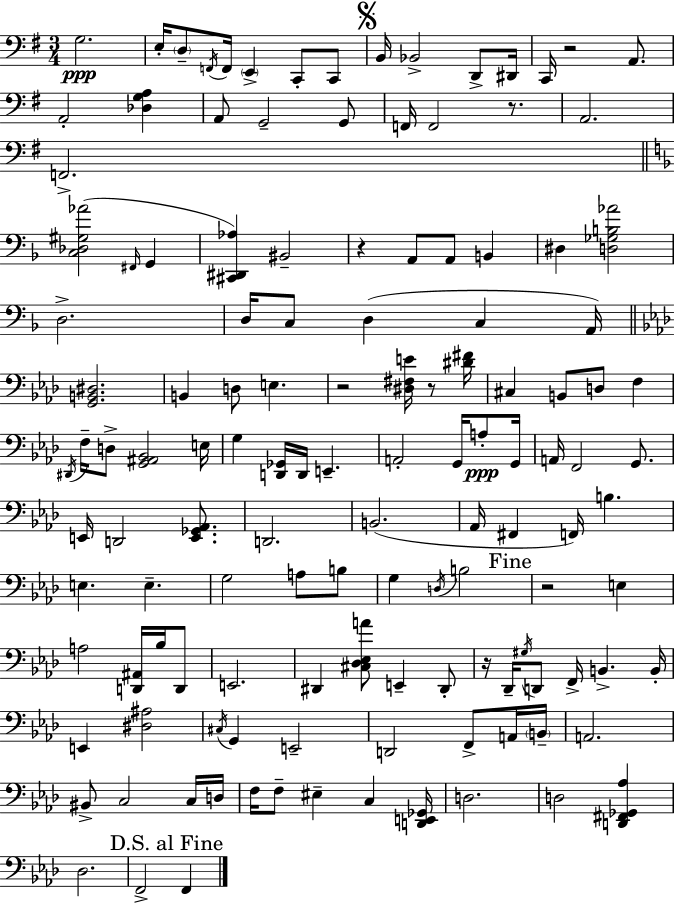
X:1
T:
M:3/4
L:1/8
K:Em clef=bass
!ppp!G,6 | .E,/2 !tenuto!D, {/=F,,/2} =F,,/2 !accent!E,,2 .C,, C,, !segno!| B,,/2 !accent!_B,,4 !accent!D,, ^D,,/2 | C,,/2 z4 A,,3/2 |
.A,,4 [_D,G,A,]2 | A,, !tenuto!G,,4 G,, | =F,,/2 =F,,4 z3/2 | A,,6 |
!accent!=F,,6 ||
K:F clef=bass
([C,_D,^G,_A]4 {^F,,/2} =G,,2 | [^C,,^D,,_A,]2) !tenuto!^B,,4 | z2 A,, A,, =B,,2 | ^D,2 [=D,_G,=B,_A]4 |
!accent!D,6 | D,/2 C, (D,2 C,2 A,,/2) ||
K:Ab clef=bass
[G,,=B,,^D,]6 | =B,,2 =D, =E,3 | z4 [^D,^F,=E]/2 z [^D^F]/2 | ^C,2 =B,, =D, F,2 |
{/^D,,/2} !tenuto!F,/2 !accent!=D, [G,,^A,,B,,]4 =E,/2 | G,2 [=D,,_G,,]/2 =D,,/2 !tenuto!=E,,3 | .=A,,4 G,,/2 !ppp!.=A, G,,/2 | =A,,/2 F,,4 G,,3/2 |
=E,,/2 =D,,4 [=E,,_G,,A,,]3/2 | =D,,6 | (=B,,6 | A,,/2 ^F,,2 =F,,/2) =B,3 |
=E,3 !tenuto!=E,3 | G,4 =A, =B, | G,2 {/=D,/2} =B,4 "^Fine"| z4 =E,2 |
=A,4 [=D,,^A,,]/2 B,/2 =D,, | =E,,6 | ^D,,2 [^C,_D,E,=A] !tenuto!=E,,2 .^D,, | z/2 !tenuto!D,,/2 {/^G,/2} =D,, !accent!F,,/2 !accent!=B,,3 .=B,,/2 |
=E,,2 [^D,^A,]4 | {/^C,/2} G,,2 !tenuto!=E,,4 | =D,,4 !accent!F,, =A,,/2 !tenuto!=B,,/2 | =A,,6 |
!accent!^B,, C,4 C,/2 =D,/2 | F,/2 !tenuto!F, !tenuto!^E,2 C,2 [=D,,=E,,_G,,]/2 | =D,6 | =D,4 [=D,,^F,,_G,,A,]2 |
D,6 | !accent!F,,4 F,,2 "^D.S. al Fine"|]